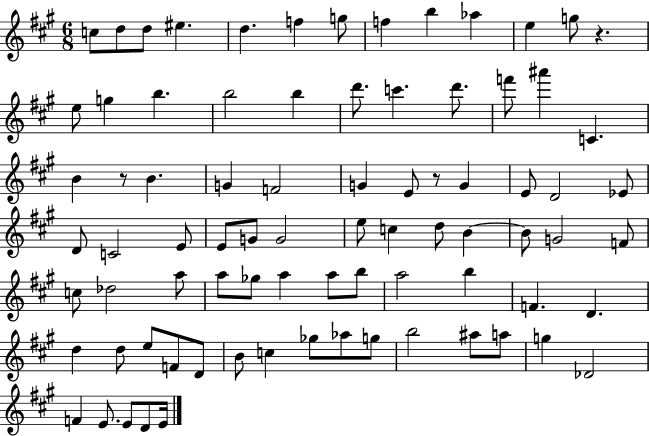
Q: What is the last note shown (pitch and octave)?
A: E4